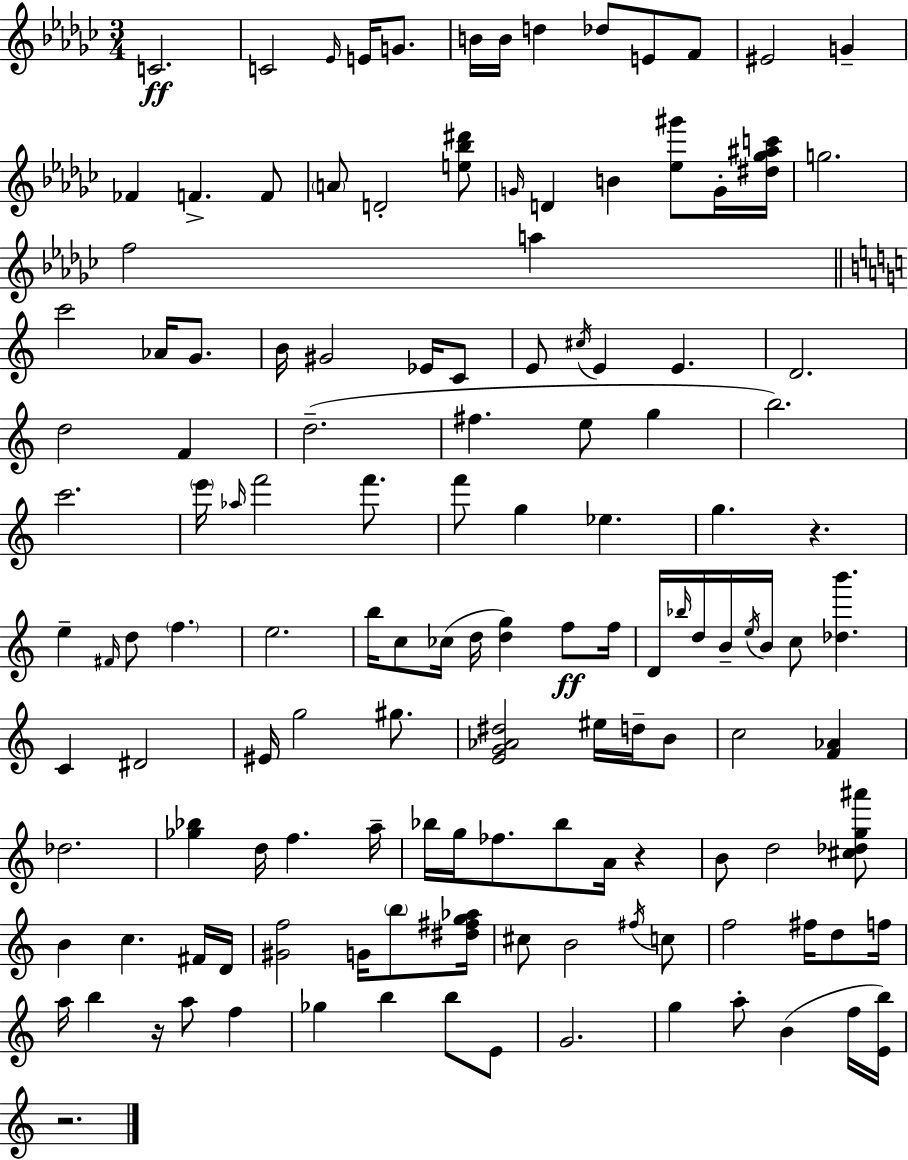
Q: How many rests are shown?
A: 4